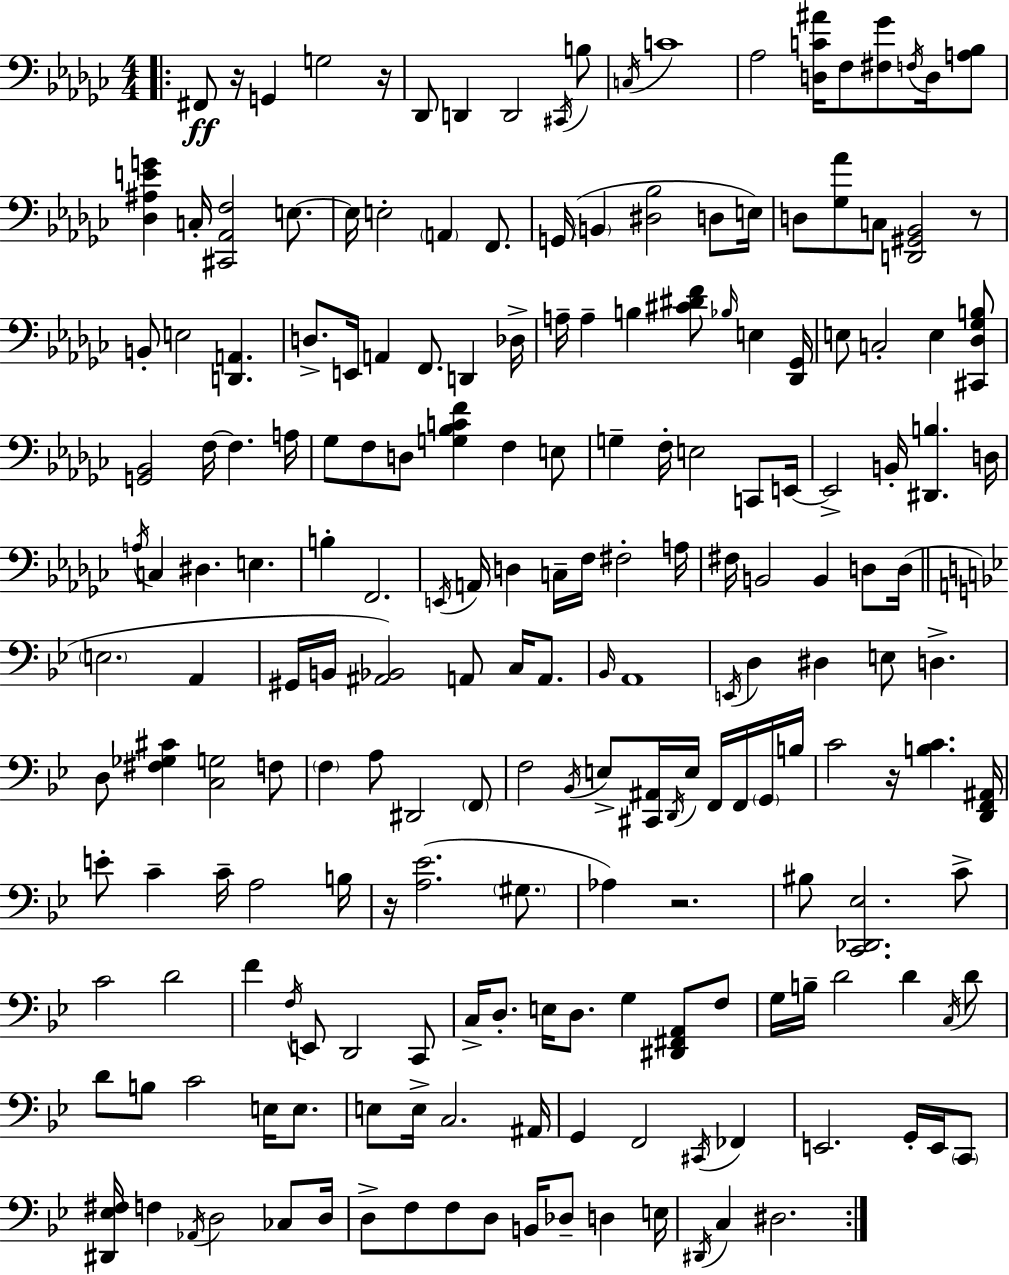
{
  \clef bass
  \numericTimeSignature
  \time 4/4
  \key ees \minor
  \repeat volta 2 { \bar ".|:" fis,8\ff r16 g,4 g2 r16 | des,8 d,4 d,2 \acciaccatura { cis,16 } b8 | \acciaccatura { c16 } c'1 | aes2 <d c' ais'>16 f8 <fis ges'>8 \acciaccatura { f16 } d16 <a bes>8 | \break <des ais e' g'>4 c16-. <cis, aes, f>2 e8.~ | e16 e2-. \parenthesize a,4 f,8. | g,16( \parenthesize b,4 <dis bes>2 d8 e16) | d8 <ges aes'>8 c8 <d, gis, bes,>2 r8 | \break b,8-. e2 <d, a,>4. | d8.-> e,16 a,4 f,8. d,4 des16-> | a16-- a4-- b4 <cis' dis' f'>8 \grace { bes16 } e4 <des, ges,>16 | e8 c2-. e4 <cis, des ges b>8 | \break <g, bes,>2 f16~ f4. a16 | ges8 f8 d8 <g bes c' f'>4 f4 e8 | g4-- f16-. e2 c,8 e,16~ | e,2-> b,16-. <dis, b>4. d16 | \break \acciaccatura { a16 } c4 dis4. e4. | b4-. f,2. | \acciaccatura { e,16 } a,16 d4 c16-- f16 fis2-. a16 | fis16 b,2 b,4 d8 d16( | \break \bar "||" \break \key bes \major \parenthesize e2. a,4 | gis,16 b,16 <ais, bes,>2) a,8 c16 a,8. | \grace { bes,16 } a,1 | \acciaccatura { e,16 } d4 dis4 e8 d4.-> | \break d8 <fis ges cis'>4 <c g>2 f8 | \parenthesize f4 a8 dis,2 \parenthesize f,8 | f2 \acciaccatura { bes,16 } e8-> <cis, ais,>16 \acciaccatura { d,16 } e16 f,16 f,16 \parenthesize g,16 b16 | c'2 r16 <b c'>4. <d, f, ais,>16 | \break e'8-. c'4-- c'16-- a2 b16 | r16 <a ees'>2.( \parenthesize gis8. | aes4) r2. | bis8 <c, des, ees>2. c'8-> | \break c'2 d'2 | f'4 \acciaccatura { f16 } e,8 d,2 c,8 | c16-> d8.-. e16 d8. g4 <dis, fis, a,>8 f8 | g16 b16-- d'2 d'4 \acciaccatura { c16 } d'8 | \break d'8 b8 c'2 e16 e8. | e8 e16-> c2. ais,16 | g,4 f,2 \acciaccatura { cis,16 } fes,4 | e,2. g,16-. e,16 \parenthesize c,8 | \break <dis, ees fis>16 f4 \acciaccatura { aes,16 } d2 ces8 d16 | d8-> f8 f8 d8 b,16 des8-- d4 e16 | \acciaccatura { dis,16 } c4 dis2. | }
}